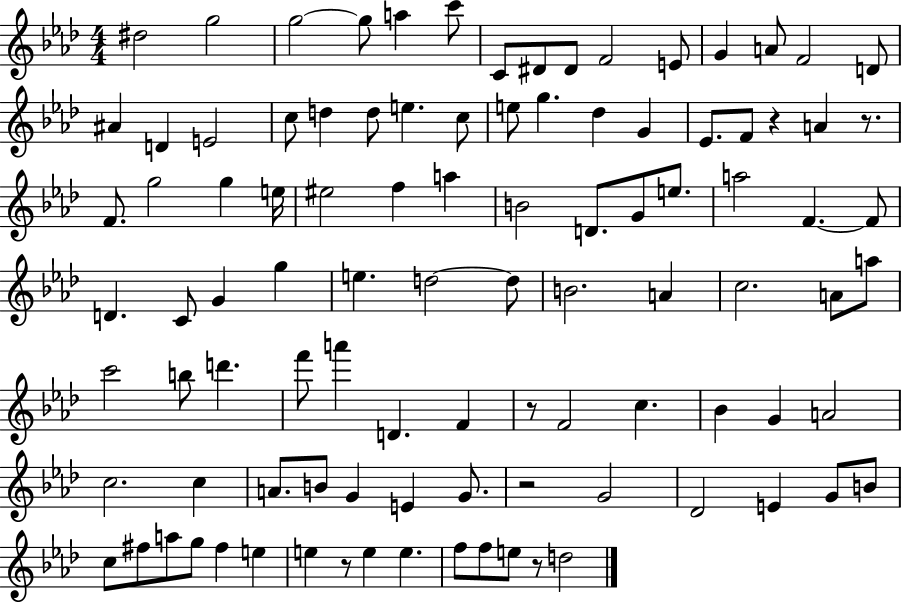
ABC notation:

X:1
T:
M:4/4
L:1/8
K:Ab
^d4 g4 | g4- g =a2 c' | C ^D ^D F4 =E | G2 =A F4 =D |
^A2 =D2 =E4 | c =d2 =d =e3 c | =e g3 d2 G2 | E3/2 F z2 =A2 z3/2 |
F3/2 g4 g2 =e/2 | ^e4 f2 =a2 | =B4 =D3/2 G =e3/2 | =a4 F3- F |
=D3 C G2 g2 | =e3 =d4- =d | =B6 =A2 | c6 =A =a |
c'4 =b =d'3 | f' =a'2 =D3 F2 | z F4 c3 | B2 G2 =A4 |
c6 c2 | =A3/2 =B G2 =E2 G3/2 | z4 G4 | D4 =E2 G =B |
c ^f =a g ^f2 =e2 | =e2 z =e2 =e3 | f f =e z =d4 |]